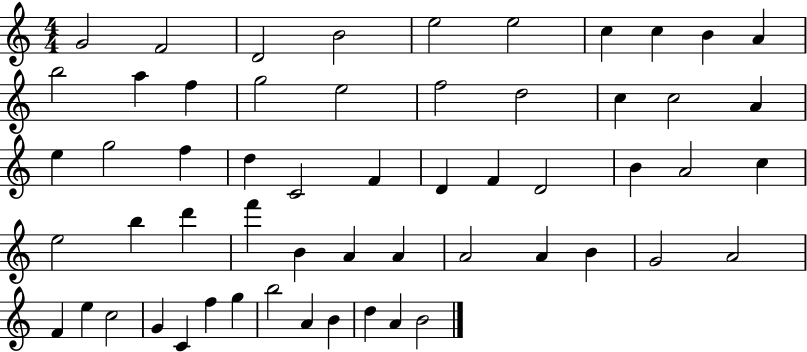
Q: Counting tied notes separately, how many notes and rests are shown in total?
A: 57